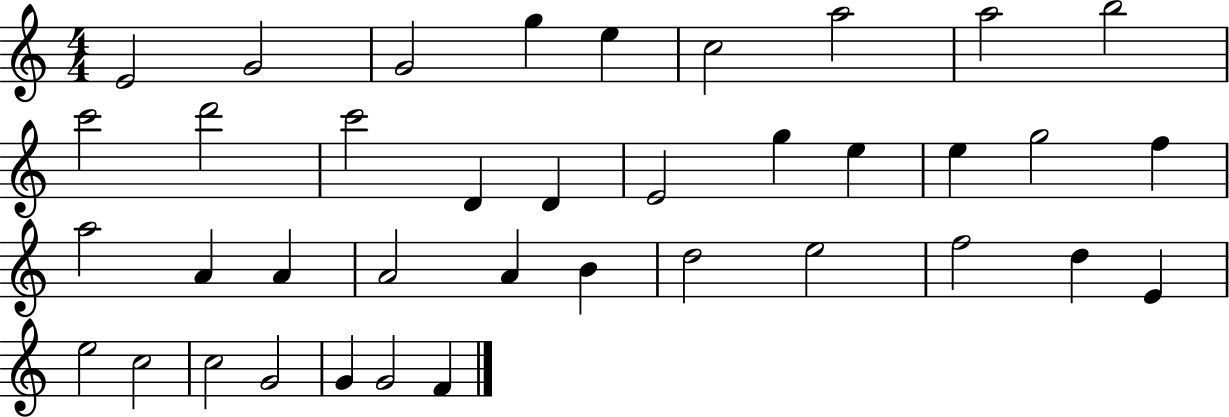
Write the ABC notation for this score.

X:1
T:
M:4/4
L:1/8
K:C
E4 G4 | G4 g2 e2 | c4 a4 | a4 b4 |
c'4 d'4 | c'4 D2 D2 | E4 g2 e2 | e2 g4 f2 |
a4 A2 A2 | A4 A2 B2 | d4 e4 | f4 d2 E2 |
e4 c4 | c4 G4 | G2 G4 F2 |]